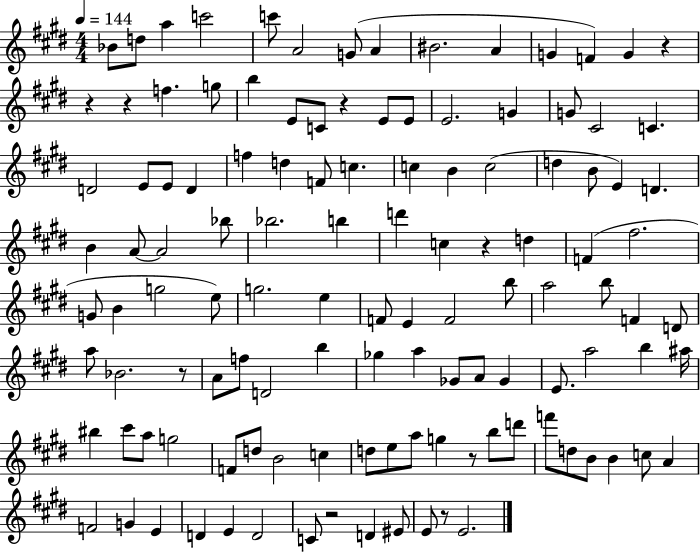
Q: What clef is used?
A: treble